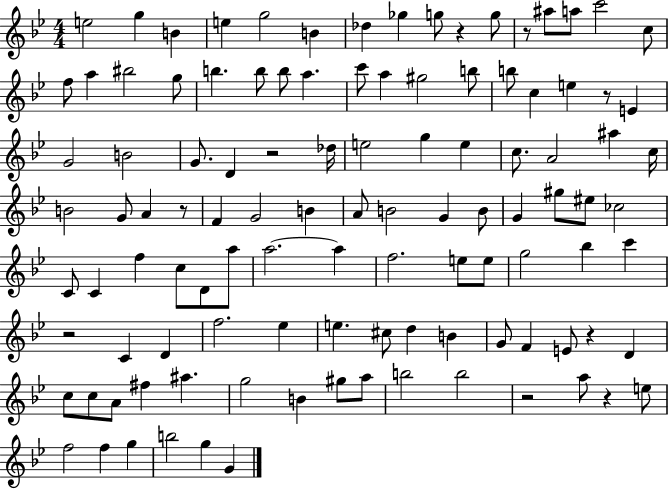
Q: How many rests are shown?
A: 9